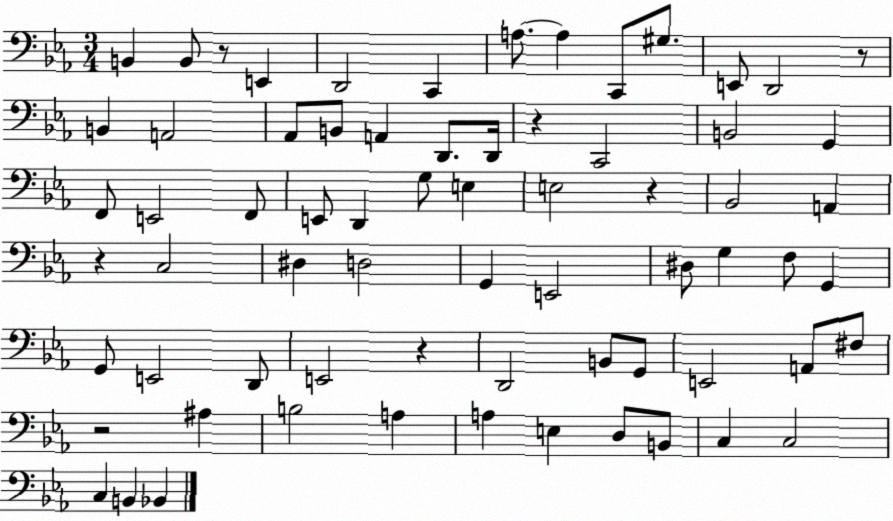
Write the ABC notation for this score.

X:1
T:
M:3/4
L:1/8
K:Eb clef=bass
=B,,2 =B,, z =E,,2 | D,,4 C,,2 | =A,3/2- =A,2 C,, ^G,3/2 | =E,, D,,4 z |
=B,,2 =A,,4 | A,, =B,, =A,,2 D,,3/2 D,,/2 | z2 C,,4 | =B,,4 G,,2 |
F,, =E,,4 F,, | =E,, D,,2 G, =E,2 | =E,4 z2 | B,,4 =A,,2 |
z2 C,4 | ^D,2 =D,4 | G,,2 =E,,4 | ^D, G,2 F, G,,2 |
G,, =E,,4 D,, | =E,,4 z2 | D,,4 =B,, G,, | =E,,4 =A,, ^F, |
z4 ^A,2 | =B,4 =A,2 | =A,2 =E,2 D, =B,, | C,2 C,4 |
C,2 =B,,2 _B,,2 |]